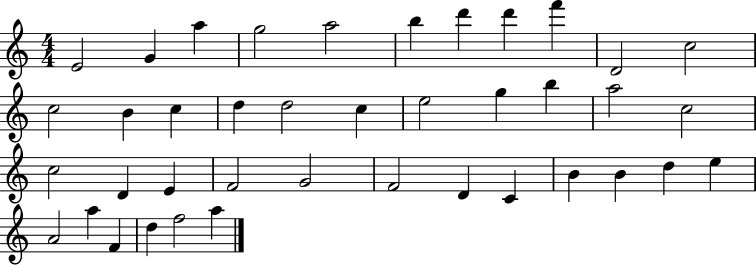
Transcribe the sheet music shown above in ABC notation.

X:1
T:
M:4/4
L:1/8
K:C
E4 G2 a2 | g4 a4 | b2 d'2 d'2 f'2 | D4 c4 |
c4 B2 c2 | d2 d4 c2 | e4 g2 b2 | a4 c4 |
c4 D2 E2 | F4 G4 | F4 D2 C2 | B2 B2 d2 e2 |
A4 a2 F2 | d2 f4 a2 |]